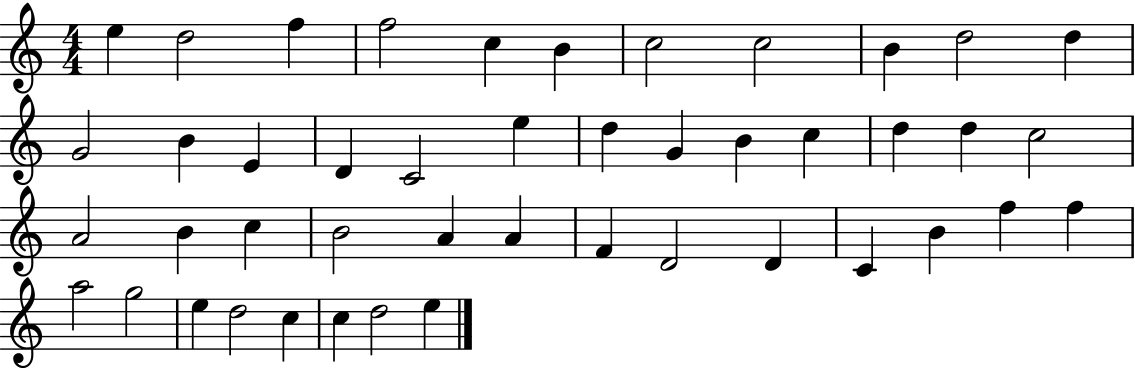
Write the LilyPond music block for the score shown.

{
  \clef treble
  \numericTimeSignature
  \time 4/4
  \key c \major
  e''4 d''2 f''4 | f''2 c''4 b'4 | c''2 c''2 | b'4 d''2 d''4 | \break g'2 b'4 e'4 | d'4 c'2 e''4 | d''4 g'4 b'4 c''4 | d''4 d''4 c''2 | \break a'2 b'4 c''4 | b'2 a'4 a'4 | f'4 d'2 d'4 | c'4 b'4 f''4 f''4 | \break a''2 g''2 | e''4 d''2 c''4 | c''4 d''2 e''4 | \bar "|."
}